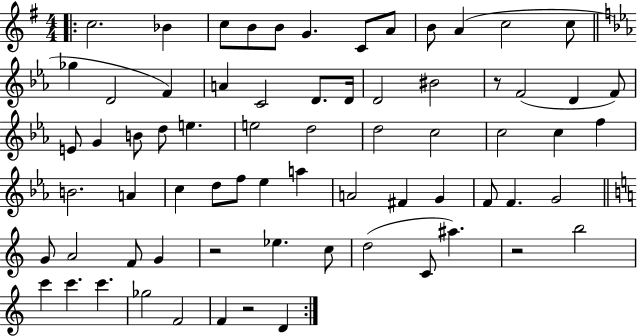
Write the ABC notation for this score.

X:1
T:
M:4/4
L:1/8
K:G
|: c6 _B2 | c B B G3 C A | B (A2 c4 c ||
K:Eb
_g2 D4 F2) | =A2 C4 D3/2 D/2 | D4 ^B4 | z (F4 D2 F) |
=E G2 =B d =e3 | =e4 d4 | d4 c4 | c4 c2 f2 |
=B6 =A2 | c2 d f e2 =a2 | =A4 ^F2 G2 | F F3 G4 ||
K:Am
G A4 F G2 | z4 _e3 c | (d4 C ^a3) | z4 b4 |
c'2 c'3 c'3 | _g4 F4 | F2 z4 D2 :|